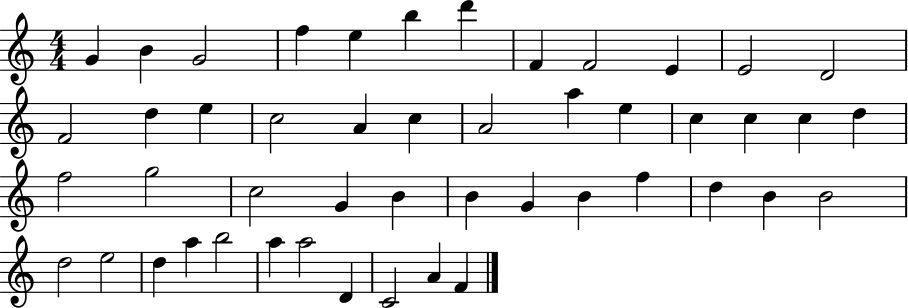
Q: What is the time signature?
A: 4/4